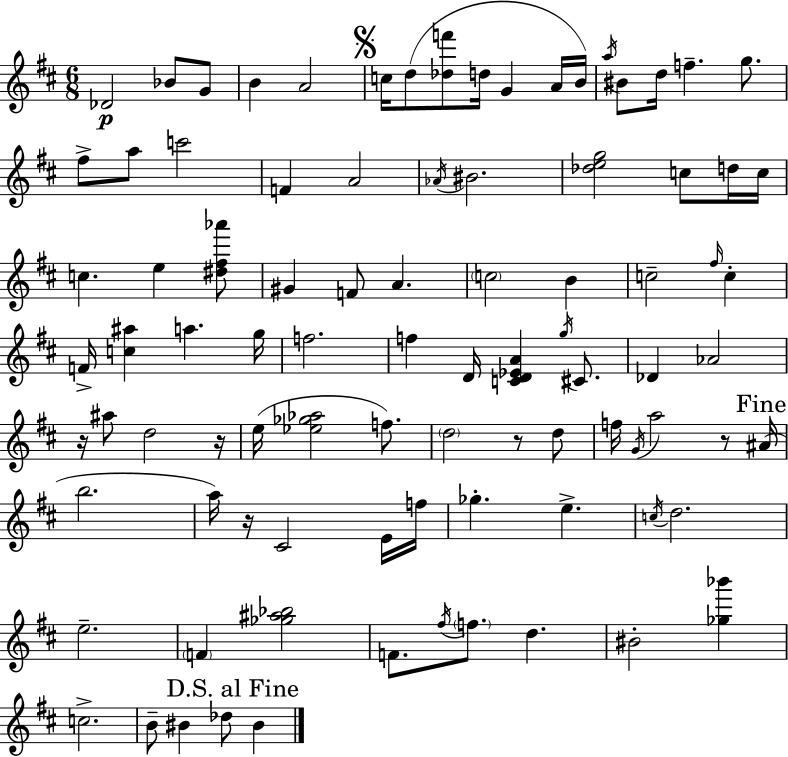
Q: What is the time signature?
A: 6/8